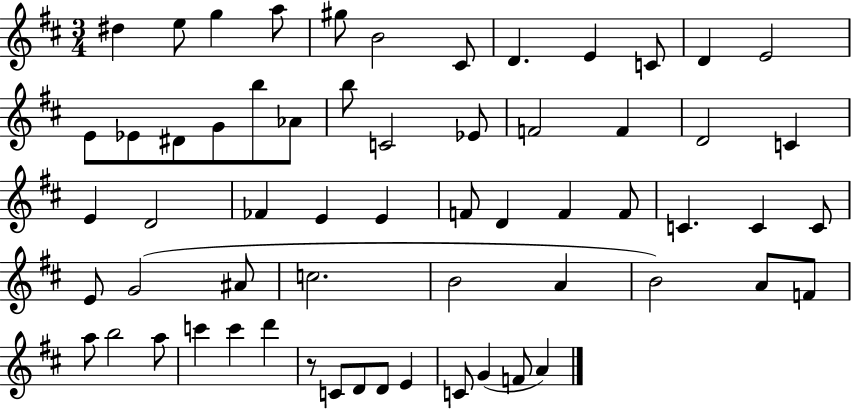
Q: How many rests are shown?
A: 1